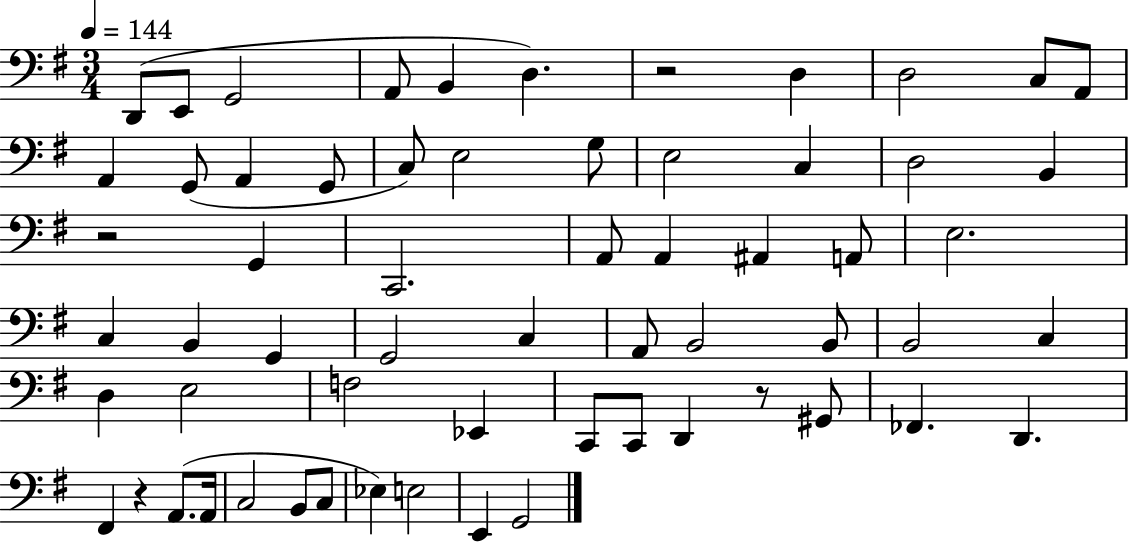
X:1
T:
M:3/4
L:1/8
Q:1/4=144
K:G clef=bass
(D,, E,, G,,4 | A,, B,,2 D,3) | z4 D,2 | D,4 C, A,, |
A,,2 (G,, A,,2 G,, | C,) E,4 G, | E,4 C,2 | D,4 B,,2 |
z4 G,,2 | C,,6 | A,, A,,2 ^A,,2 =A,, | E,6 |
C,2 B,,2 G,,2 | G,,4 C,2 | A,, B,,4 B,, | B,,4 C,2 |
D,2 E,4 | =F,4 _E,,2 | C,, C,, D,,2 z ^G,, | _F,,3 D,,3 |
F,,2 z2 (A,,3/2 A,,/2 | C,4 B,, C, | _E,2) =E,4 | E,,2 G,,4 |]